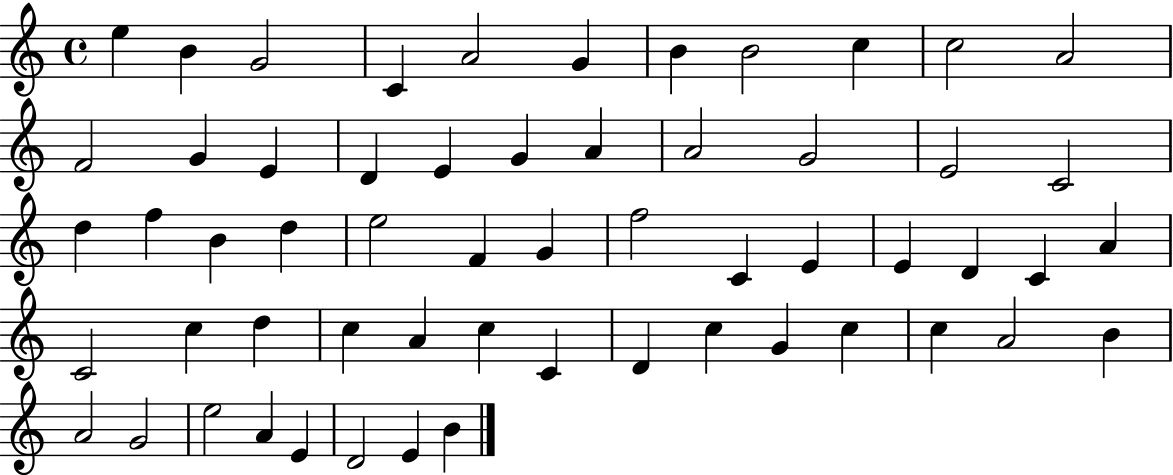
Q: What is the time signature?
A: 4/4